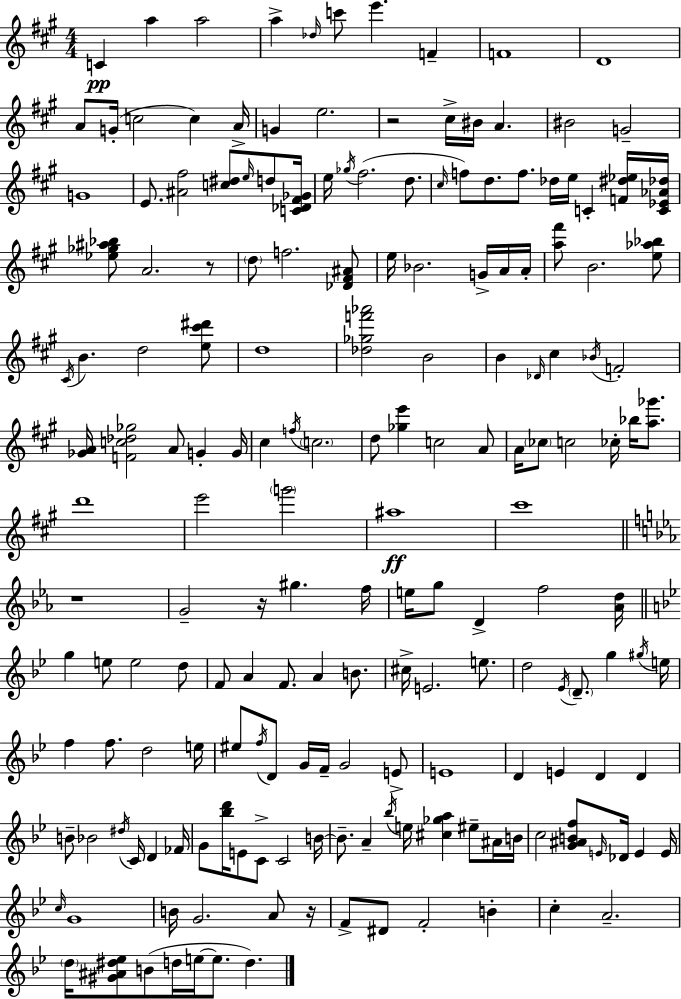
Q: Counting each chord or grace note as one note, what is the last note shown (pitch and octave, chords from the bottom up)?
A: D5